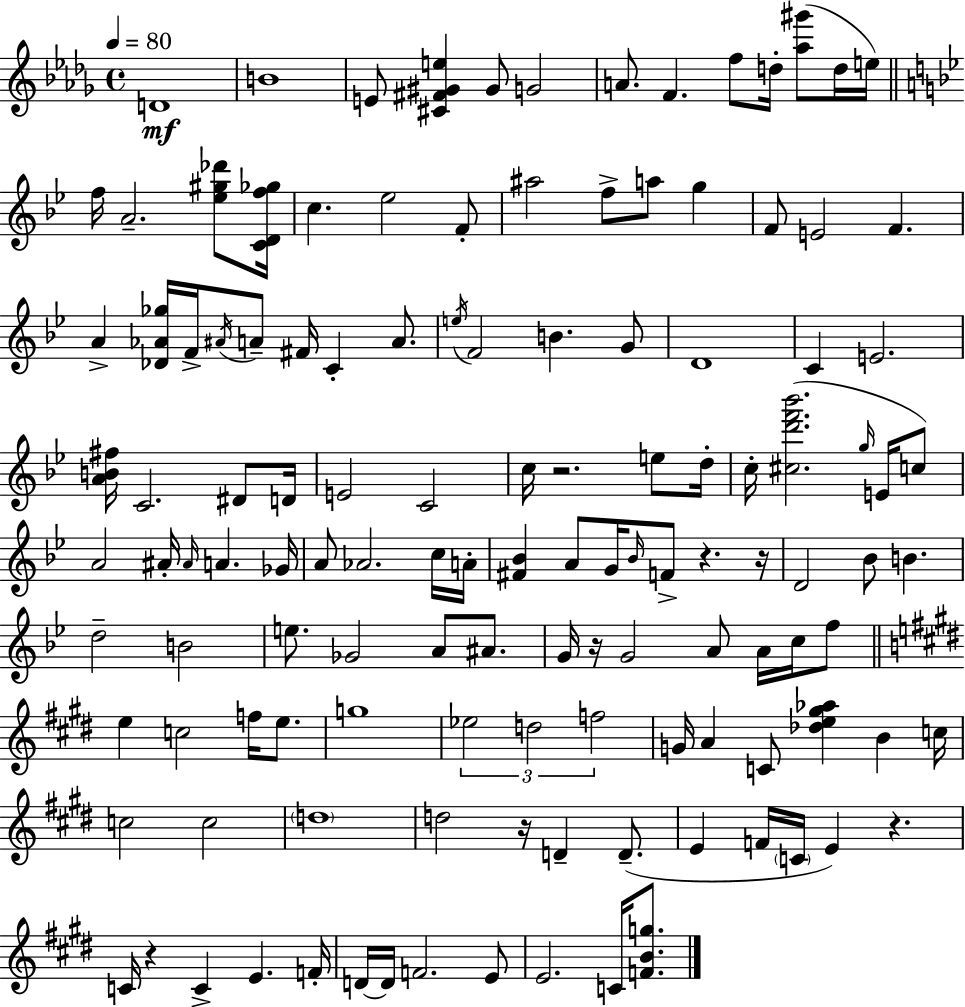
X:1
T:
M:C
L:1/8
Q:1/4=80
K:Bbm
!mf!=D8 | =B8 | =E [^C^F^G=e]2 ^G =G4 | =A3/2 F3 f .=d/2 ([_a^g'] =d/2 =e/2) ||
K:Bb
f/2 !tenuto!A6 [e^g_d'] [C=Df_g]/2 | c3 e4 .F | ^a4 !accent!f =a g2 | F =E4 F3 |
!accent!A2 [_D_A_g]/2 !accent!F/2 {/^A/2} !tenuto!=A ^F/2 .C2 =A3/2 | {/=e/2} F4 =B3 G | D8 | C2 =E6 |
[A=B^f]/2 C6 ^D =D/2 | =E4 C4 | c/2 z6 =e .d/2 | .c/2 ([^cd'f'b']6 {g/2} =E/2 =c) |
A4 .^A/2 {^A/2} =A3 _G/2 | A _A6 c/2 .=A/2 | [^FB]2 A G/2 {B/2} !accent!=F z3 z/2 | D4 B =B3 |
!tenuto!d4 =B4 | =e3/2 _G4 A ^A3/2 | G/2 z/2 G4 A A/2 c/2 f ||
K:E
e2 =c4 =f/2 e3/2 | =g8 | (3_e4 =d4 =f4 | =G/2 A2 =C [_de^g_a]2 B2 =c/2 |
=c4 =c4 | =d8 | =d4 z/2 !tenuto!=D2 (!tenuto!=D3/2 | E2 =F/2 =C/2 E2) z3 |
=C/2 z2 !accent!=C2 E3 .=F/2 | =D/2- =D/2 =F6 E | E6 =C/2 [=FB=g]3/2 |]